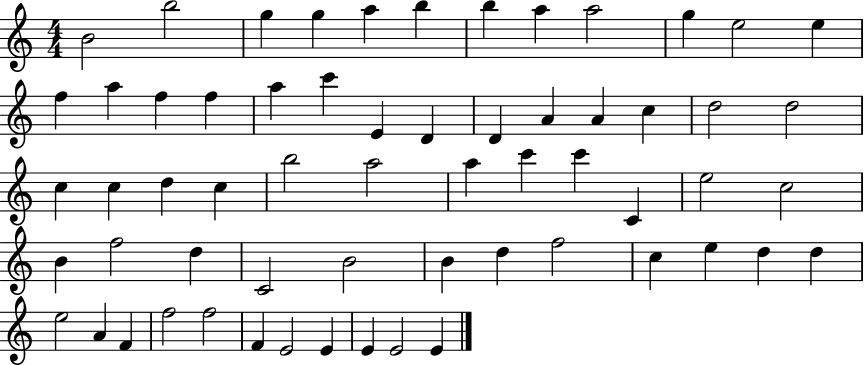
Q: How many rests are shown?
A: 0